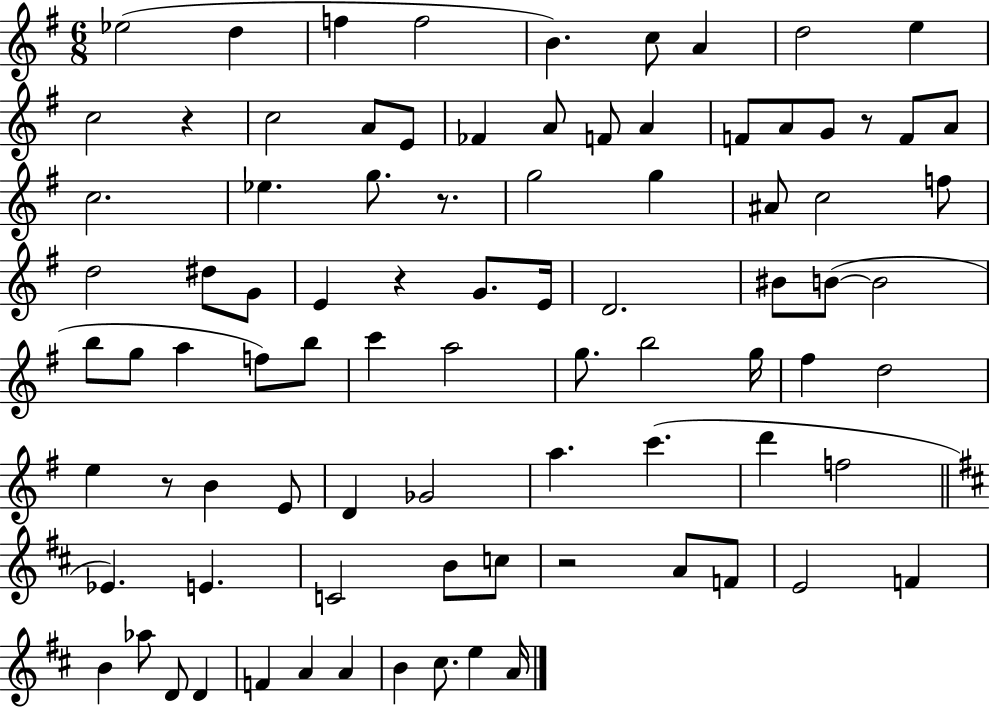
Eb5/h D5/q F5/q F5/h B4/q. C5/e A4/q D5/h E5/q C5/h R/q C5/h A4/e E4/e Fb4/q A4/e F4/e A4/q F4/e A4/e G4/e R/e F4/e A4/e C5/h. Eb5/q. G5/e. R/e. G5/h G5/q A#4/e C5/h F5/e D5/h D#5/e G4/e E4/q R/q G4/e. E4/s D4/h. B#4/e B4/e B4/h B5/e G5/e A5/q F5/e B5/e C6/q A5/h G5/e. B5/h G5/s F#5/q D5/h E5/q R/e B4/q E4/e D4/q Gb4/h A5/q. C6/q. D6/q F5/h Eb4/q. E4/q. C4/h B4/e C5/e R/h A4/e F4/e E4/h F4/q B4/q Ab5/e D4/e D4/q F4/q A4/q A4/q B4/q C#5/e. E5/q A4/s